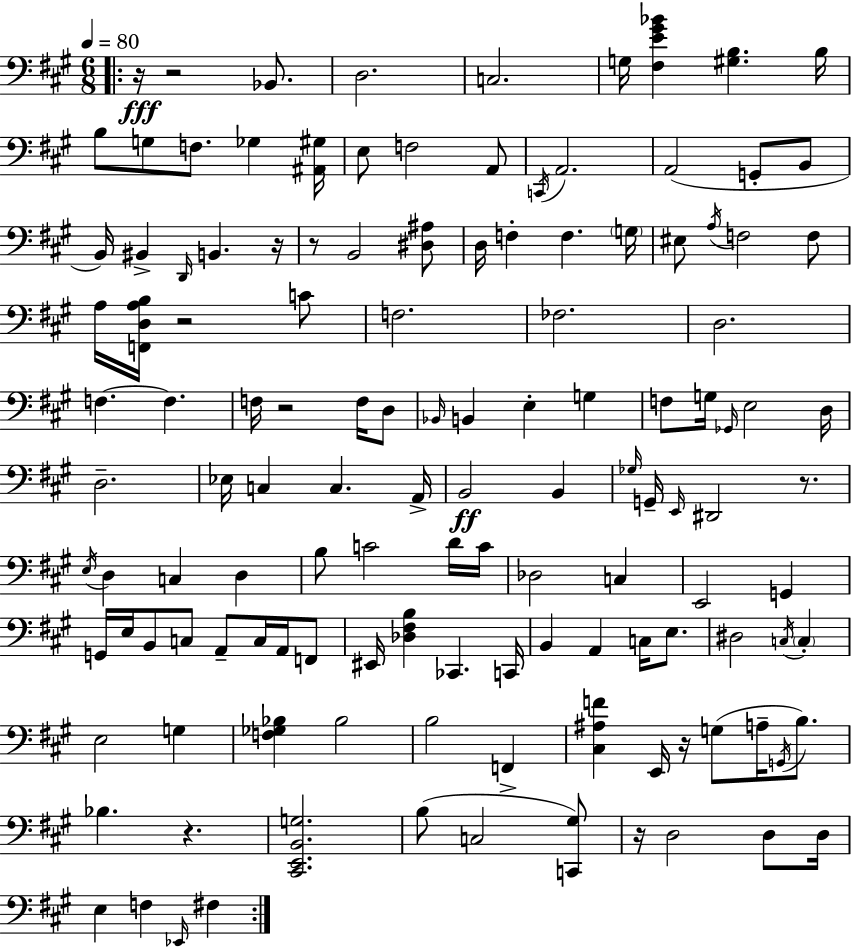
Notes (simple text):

R/s R/h Bb2/e. D3/h. C3/h. G3/s [F#3,E4,G#4,Bb4]/q [G#3,B3]/q. B3/s B3/e G3/e F3/e. Gb3/q [A#2,G#3]/s E3/e F3/h A2/e {C2/s} A2/h. A2/h G2/e B2/e B2/s B#2/q {D2/s} B2/q. R/s R/e B2/h [D#3,A#3]/e D3/s F3/q F3/q. G3/s E#3/e {A3/s} F3/h F3/e A3/s [F2,D3,A3,B3]/s R/h C4/e F3/h. Fb3/h. D3/h. F3/q. F3/q. F3/s R/h F3/s D3/e {Bb2/s} B2/q E3/q G3/q F3/e G3/s {Gb2/s} E3/h D3/s D3/h. Eb3/s C3/q C3/q. A2/s B2/h B2/q {Gb3/s} G2/s {E2/s} D#2/h R/e. {E3/s} D3/q C3/q D3/q B3/e C4/h D4/s C4/s Db3/h C3/q E2/h G2/q G2/s E3/s B2/e C3/e A2/e C3/s A2/s F2/e E#2/s [Db3,F#3,B3]/q Cb2/q. C2/s B2/q A2/q C3/s E3/e. D#3/h {C3/s} C3/q E3/h G3/q [F3,Gb3,Bb3]/q Bb3/h B3/h F2/q [C#3,A#3,F4]/q E2/s R/s G3/e A3/s {G2/s} B3/e. Bb3/q. R/q. [C#2,E2,B2,G3]/h. B3/e C3/h [C2,G#3]/e R/s D3/h D3/e D3/s E3/q F3/q {Eb2/s} F#3/q